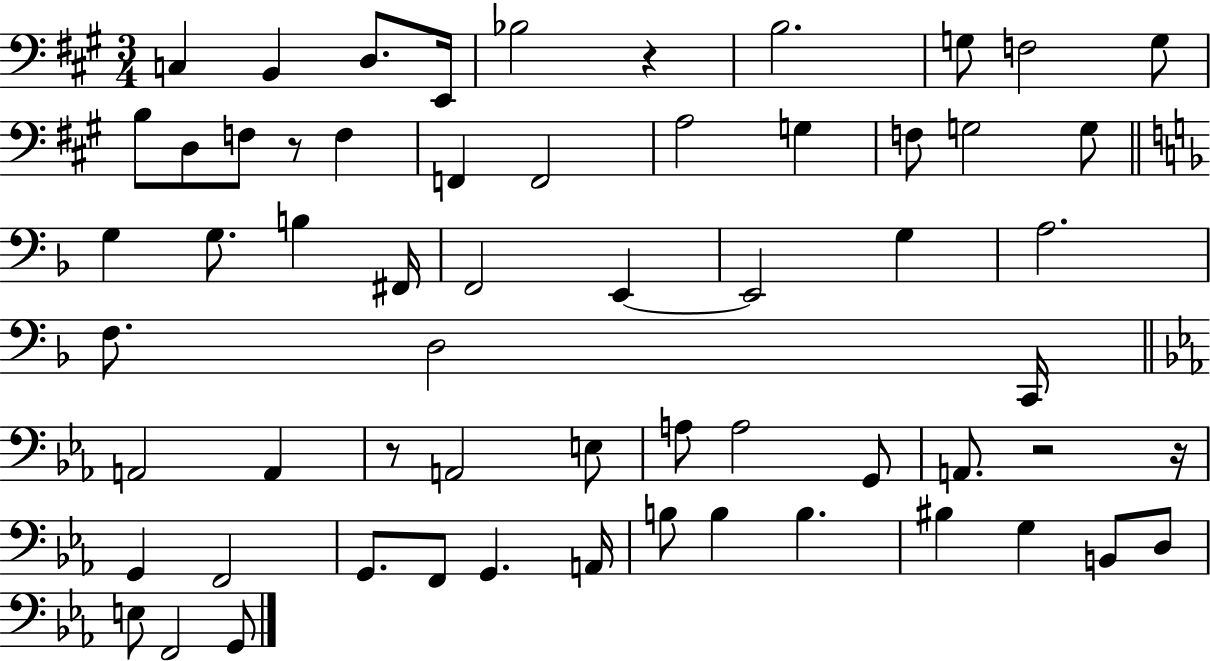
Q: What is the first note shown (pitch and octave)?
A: C3